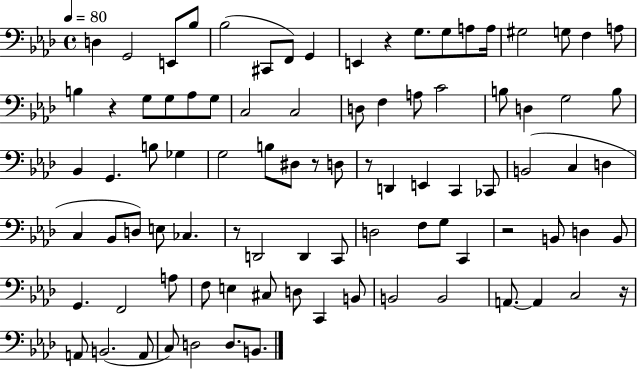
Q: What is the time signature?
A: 4/4